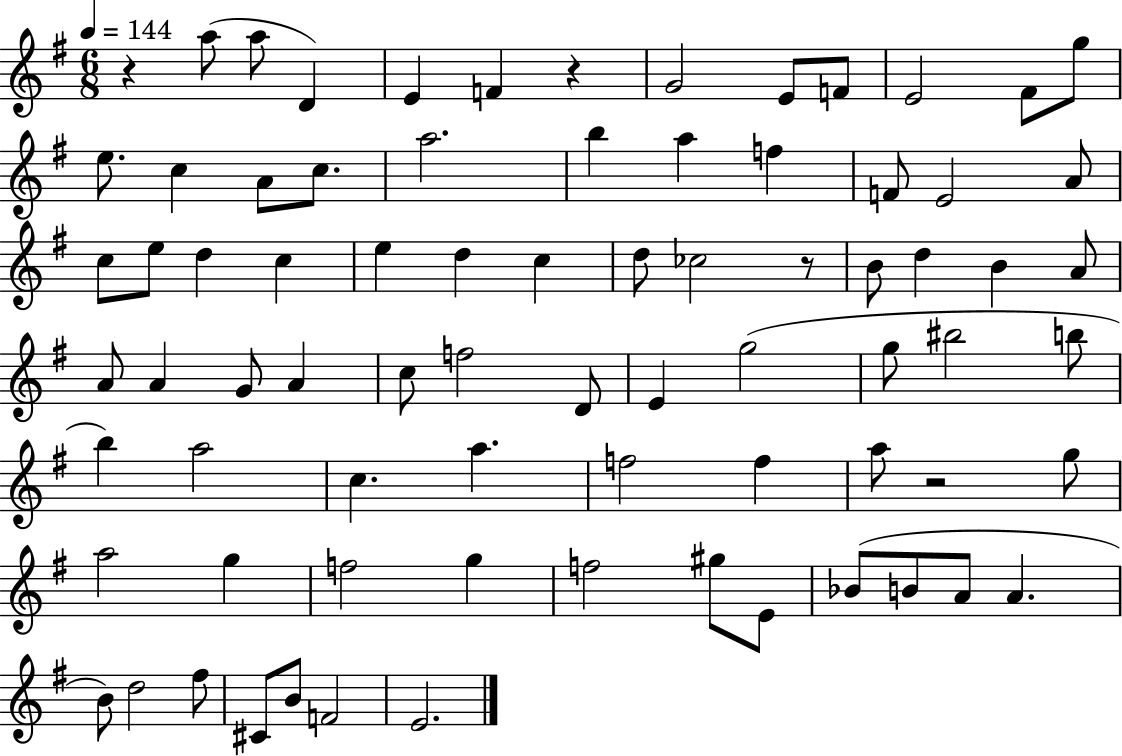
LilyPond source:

{
  \clef treble
  \numericTimeSignature
  \time 6/8
  \key g \major
  \tempo 4 = 144
  r4 a''8( a''8 d'4) | e'4 f'4 r4 | g'2 e'8 f'8 | e'2 fis'8 g''8 | \break e''8. c''4 a'8 c''8. | a''2. | b''4 a''4 f''4 | f'8 e'2 a'8 | \break c''8 e''8 d''4 c''4 | e''4 d''4 c''4 | d''8 ces''2 r8 | b'8 d''4 b'4 a'8 | \break a'8 a'4 g'8 a'4 | c''8 f''2 d'8 | e'4 g''2( | g''8 bis''2 b''8 | \break b''4) a''2 | c''4. a''4. | f''2 f''4 | a''8 r2 g''8 | \break a''2 g''4 | f''2 g''4 | f''2 gis''8 e'8 | bes'8( b'8 a'8 a'4. | \break b'8) d''2 fis''8 | cis'8 b'8 f'2 | e'2. | \bar "|."
}